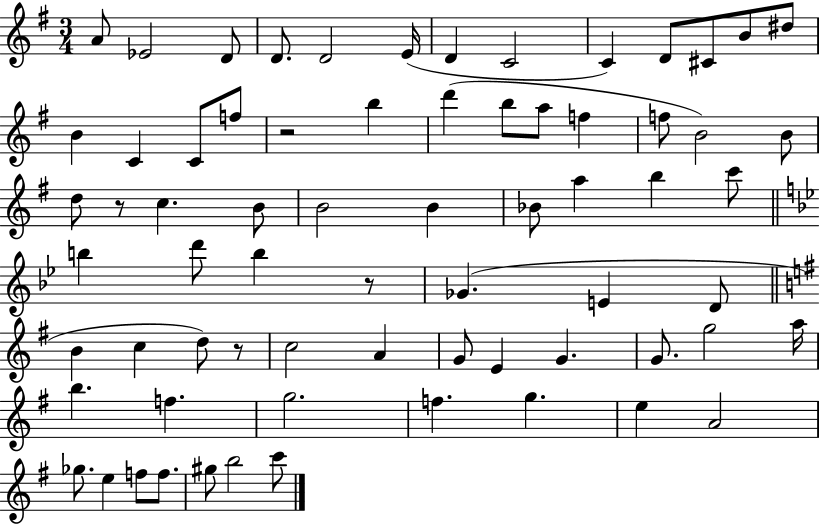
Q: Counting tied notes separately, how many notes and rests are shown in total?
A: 69